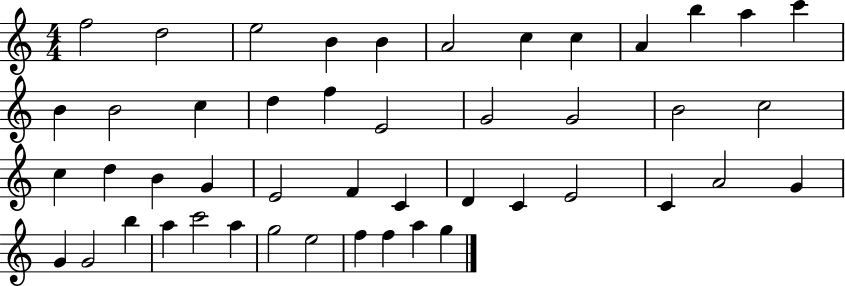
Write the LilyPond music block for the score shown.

{
  \clef treble
  \numericTimeSignature
  \time 4/4
  \key c \major
  f''2 d''2 | e''2 b'4 b'4 | a'2 c''4 c''4 | a'4 b''4 a''4 c'''4 | \break b'4 b'2 c''4 | d''4 f''4 e'2 | g'2 g'2 | b'2 c''2 | \break c''4 d''4 b'4 g'4 | e'2 f'4 c'4 | d'4 c'4 e'2 | c'4 a'2 g'4 | \break g'4 g'2 b''4 | a''4 c'''2 a''4 | g''2 e''2 | f''4 f''4 a''4 g''4 | \break \bar "|."
}